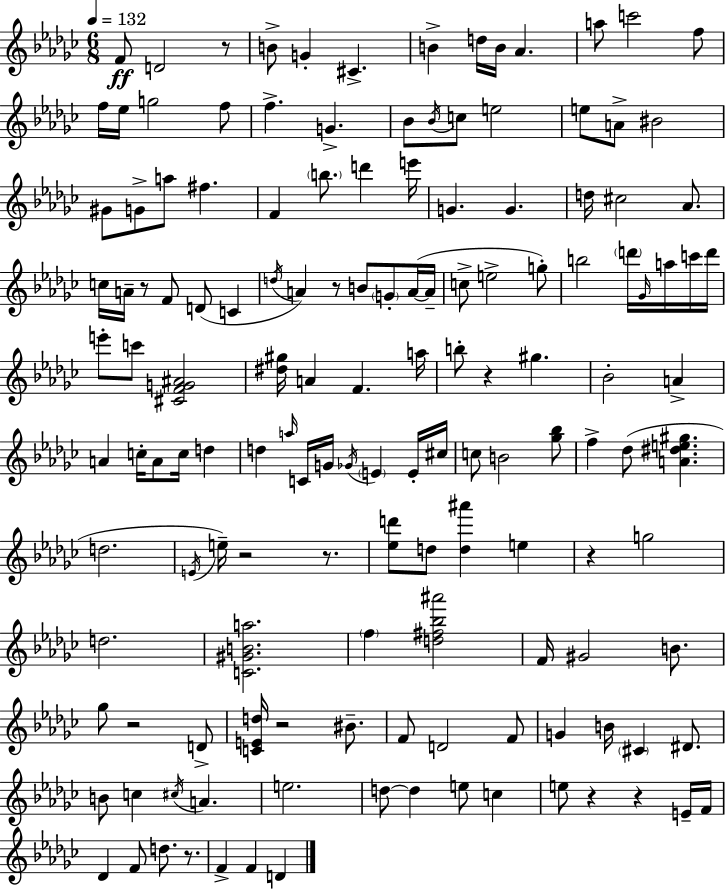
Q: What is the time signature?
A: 6/8